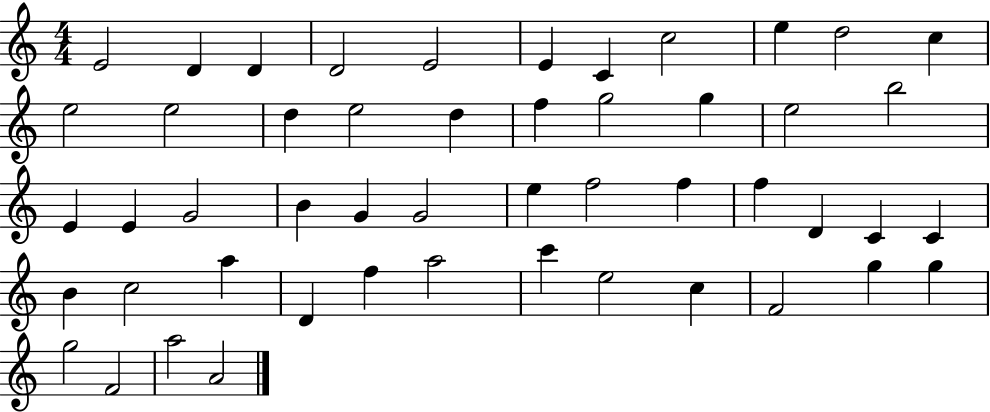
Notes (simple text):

E4/h D4/q D4/q D4/h E4/h E4/q C4/q C5/h E5/q D5/h C5/q E5/h E5/h D5/q E5/h D5/q F5/q G5/h G5/q E5/h B5/h E4/q E4/q G4/h B4/q G4/q G4/h E5/q F5/h F5/q F5/q D4/q C4/q C4/q B4/q C5/h A5/q D4/q F5/q A5/h C6/q E5/h C5/q F4/h G5/q G5/q G5/h F4/h A5/h A4/h